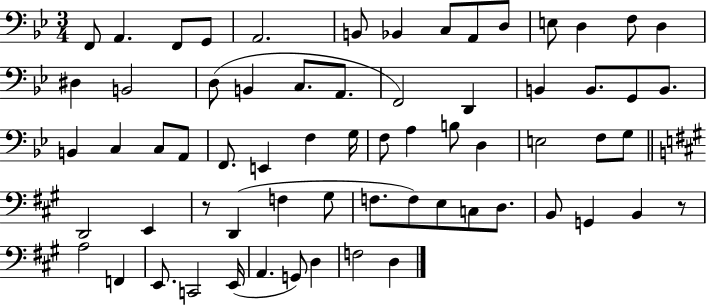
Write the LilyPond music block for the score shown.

{
  \clef bass
  \numericTimeSignature
  \time 3/4
  \key bes \major
  f,8 a,4. f,8 g,8 | a,2. | b,8 bes,4 c8 a,8 d8 | e8 d4 f8 d4 | \break dis4 b,2 | d8( b,4 c8. a,8. | f,2) d,4 | b,4 b,8. g,8 b,8. | \break b,4 c4 c8 a,8 | f,8. e,4 f4 g16 | f8 a4 b8 d4 | e2 f8 g8 | \break \bar "||" \break \key a \major d,2 e,4 | r8 d,4( f4 gis8 | f8. f8) e8 c8 d8. | b,8 g,4 b,4 r8 | \break a2 f,4 | e,8. c,2 e,16( | a,4. g,8) d4 | f2 d4 | \break \bar "|."
}